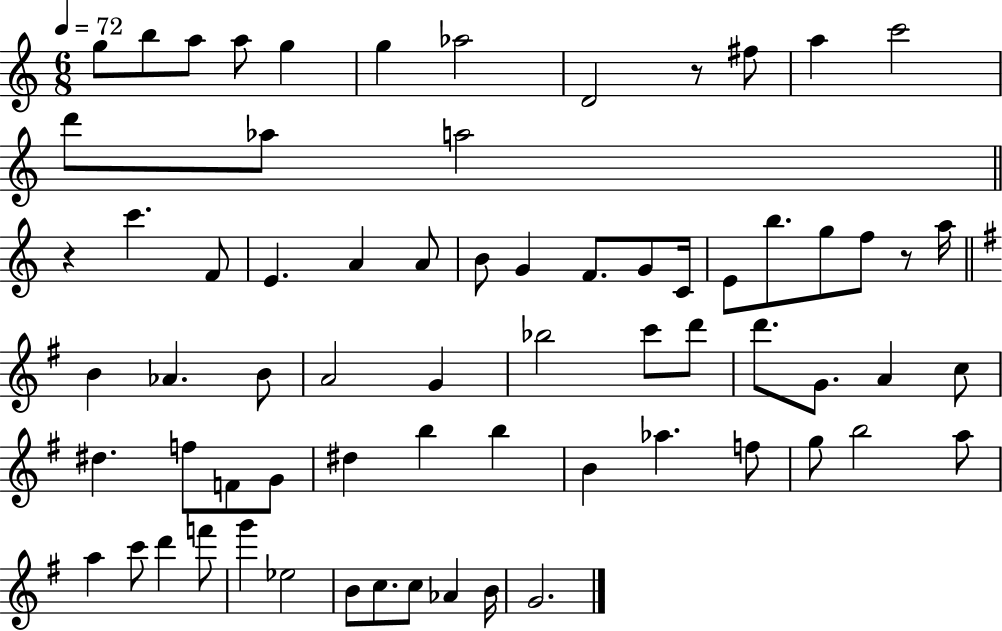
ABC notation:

X:1
T:
M:6/8
L:1/8
Q:1/4=72
K:C
g b a a g2 | g2 _a4 | D4 z ^f | a2 c'4 |
d' _a =a4 ||
K:Am
z2 c'3 F | E3 A2 A | B G2 F3/2 G C/2 | E b3/2 g f z a/2 ||
K:G
B2 _A3 B | A4 G2 | _b4 c' d' | d'3/2 G3/2 A2 c |
^d3 =f =F G | ^d2 b2 b2 | B2 _a3 =f | g b4 a |
a2 c' d'2 =f' | g'2 _e4 | B c3/2 c _A2 B/2 | G6 |]